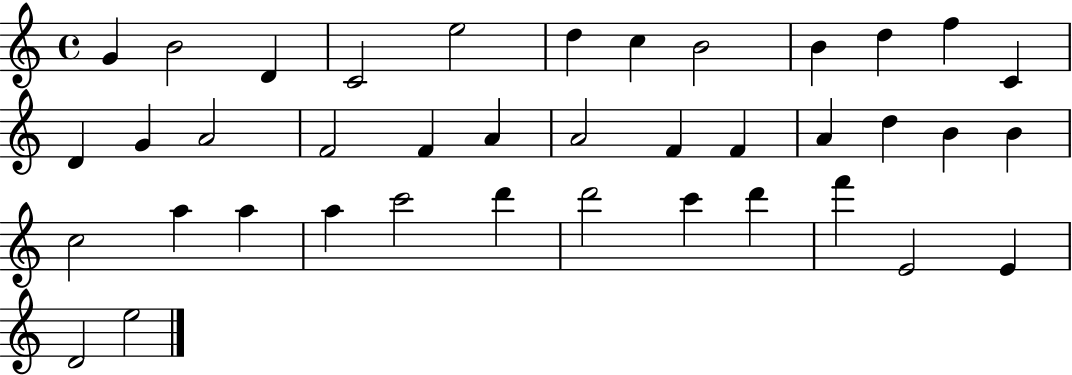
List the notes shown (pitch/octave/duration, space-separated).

G4/q B4/h D4/q C4/h E5/h D5/q C5/q B4/h B4/q D5/q F5/q C4/q D4/q G4/q A4/h F4/h F4/q A4/q A4/h F4/q F4/q A4/q D5/q B4/q B4/q C5/h A5/q A5/q A5/q C6/h D6/q D6/h C6/q D6/q F6/q E4/h E4/q D4/h E5/h